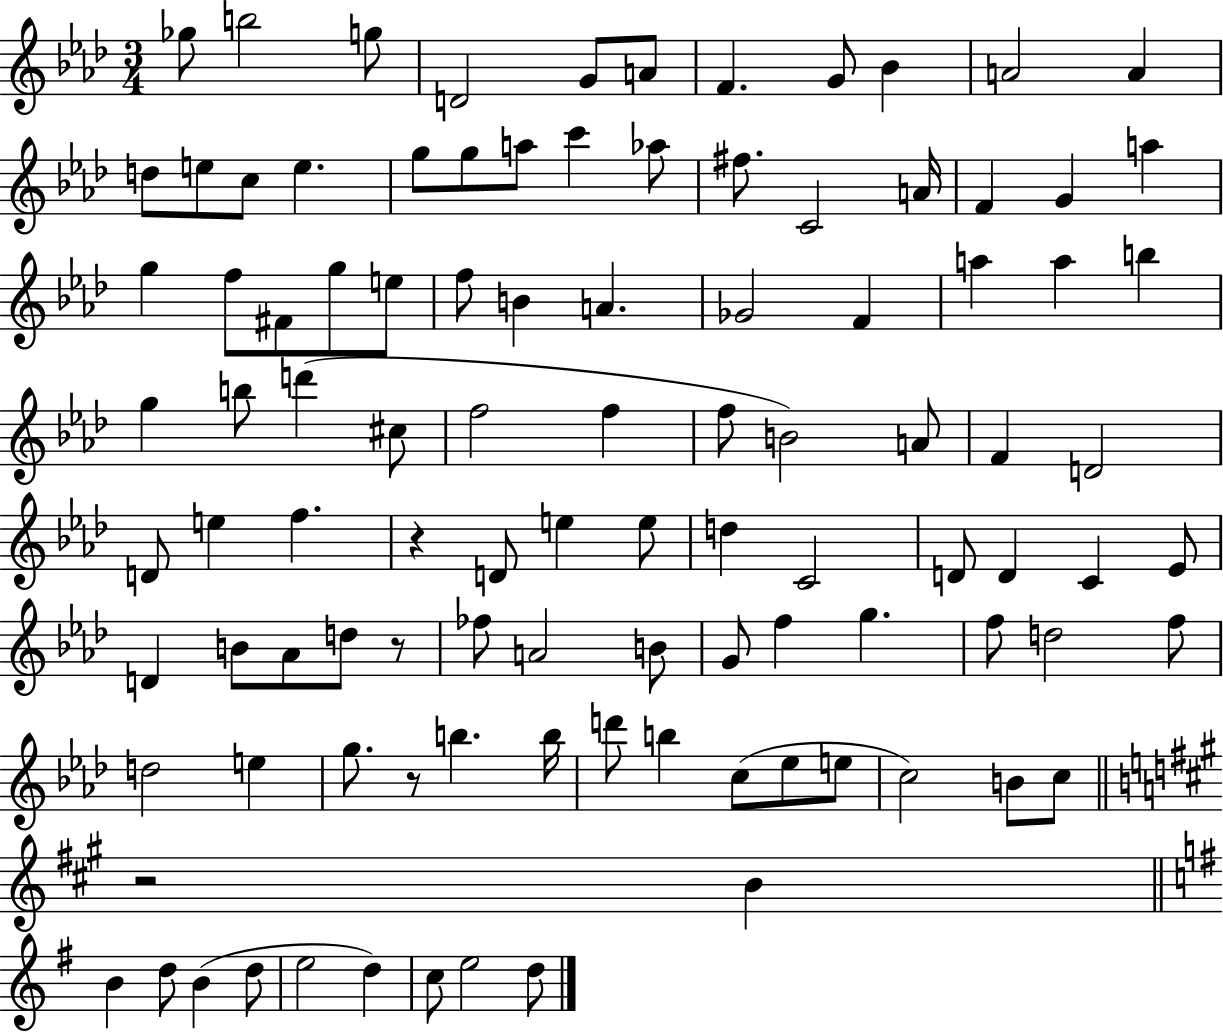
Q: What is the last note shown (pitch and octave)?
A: D5